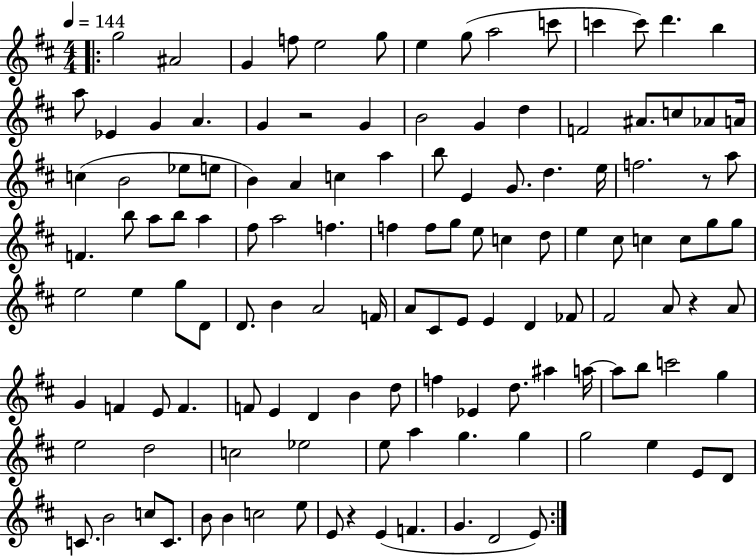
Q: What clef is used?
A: treble